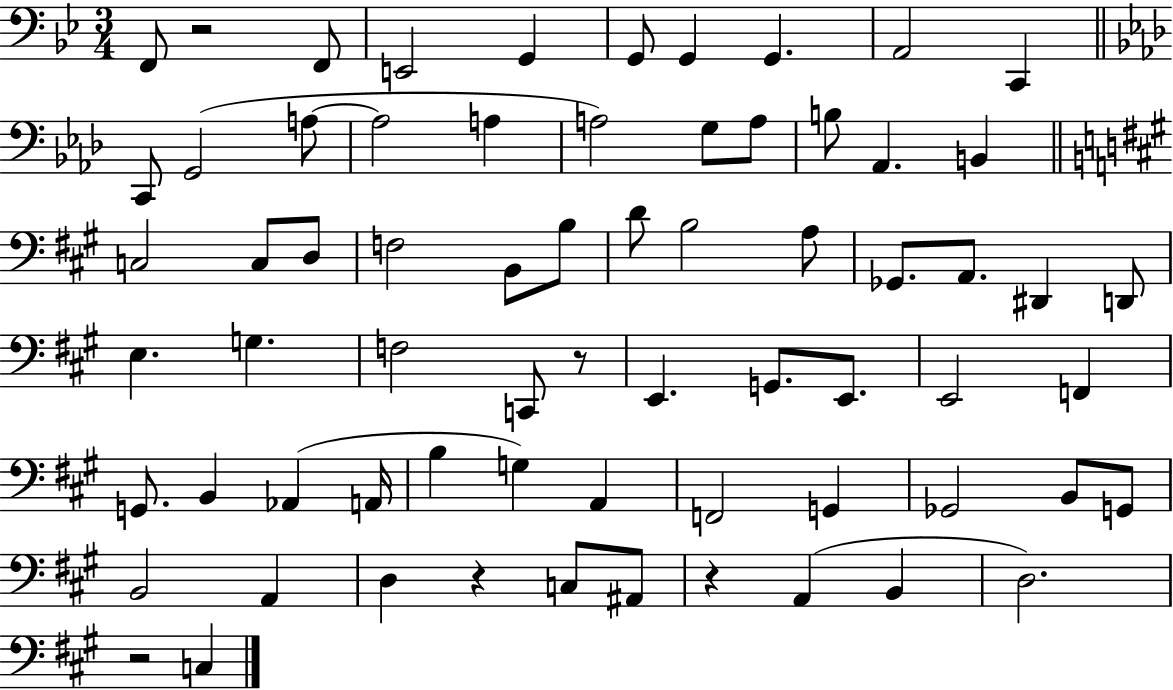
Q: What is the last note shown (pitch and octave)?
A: C3